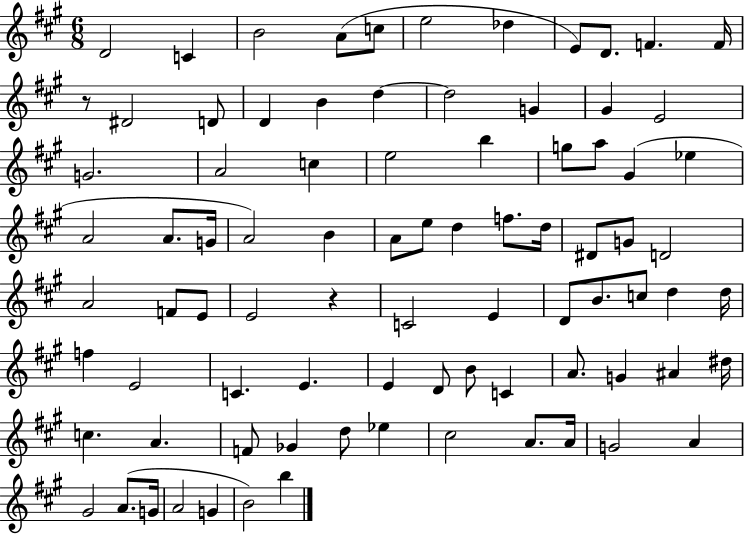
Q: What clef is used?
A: treble